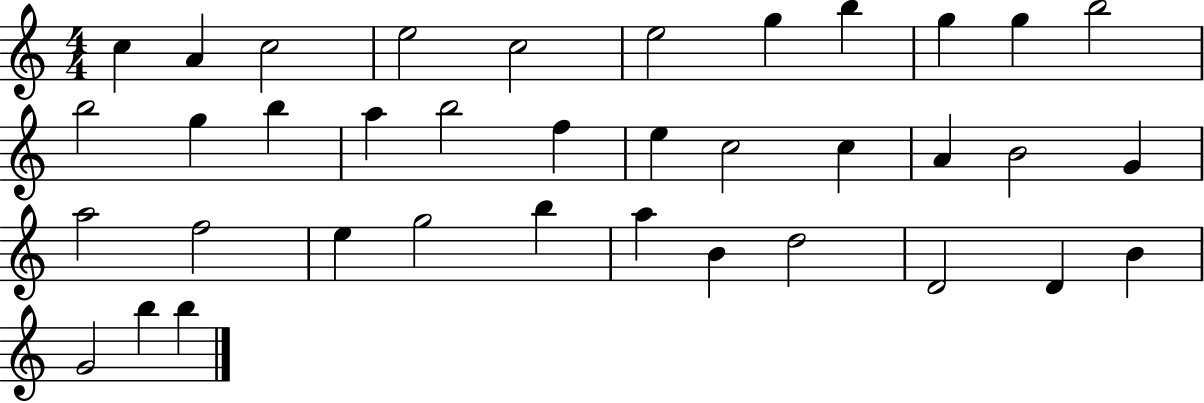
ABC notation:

X:1
T:
M:4/4
L:1/8
K:C
c2 A2 c4 | e4 c4 | e4 g2 b2 | g2 g2 b4 |
b4 g2 b2 | a2 b4 f2 | e2 c4 c2 | A2 B4 G2 |
a4 f4 | e2 g4 b2 | a2 B2 d4 | D4 D2 B2 |
G4 b2 b2 |]